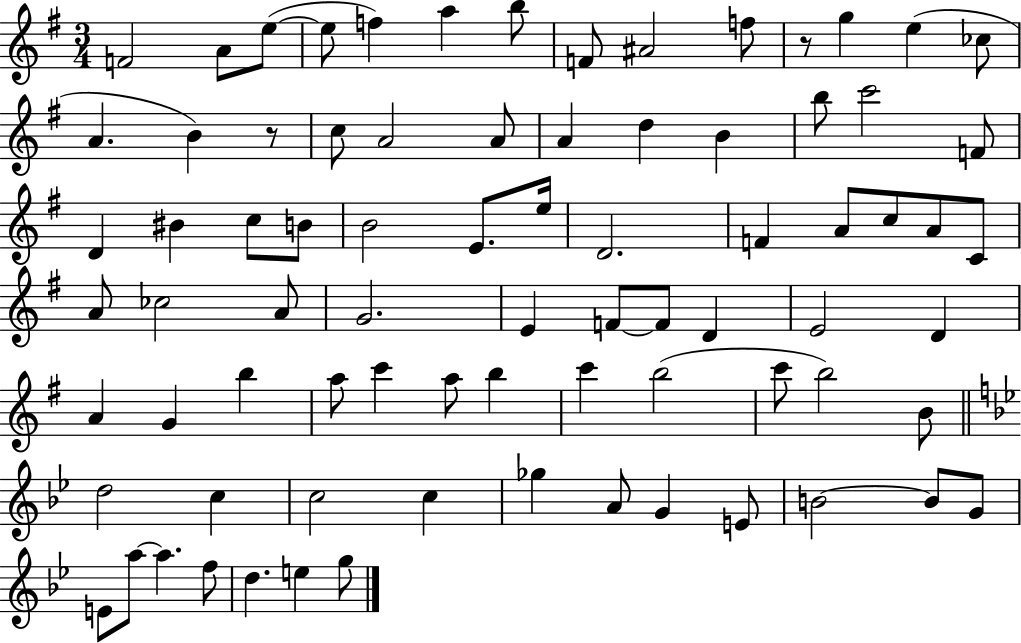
F4/h A4/e E5/e E5/e F5/q A5/q B5/e F4/e A#4/h F5/e R/e G5/q E5/q Cb5/e A4/q. B4/q R/e C5/e A4/h A4/e A4/q D5/q B4/q B5/e C6/h F4/e D4/q B#4/q C5/e B4/e B4/h E4/e. E5/s D4/h. F4/q A4/e C5/e A4/e C4/e A4/e Cb5/h A4/e G4/h. E4/q F4/e F4/e D4/q E4/h D4/q A4/q G4/q B5/q A5/e C6/q A5/e B5/q C6/q B5/h C6/e B5/h B4/e D5/h C5/q C5/h C5/q Gb5/q A4/e G4/q E4/e B4/h B4/e G4/e E4/e A5/e A5/q. F5/e D5/q. E5/q G5/e